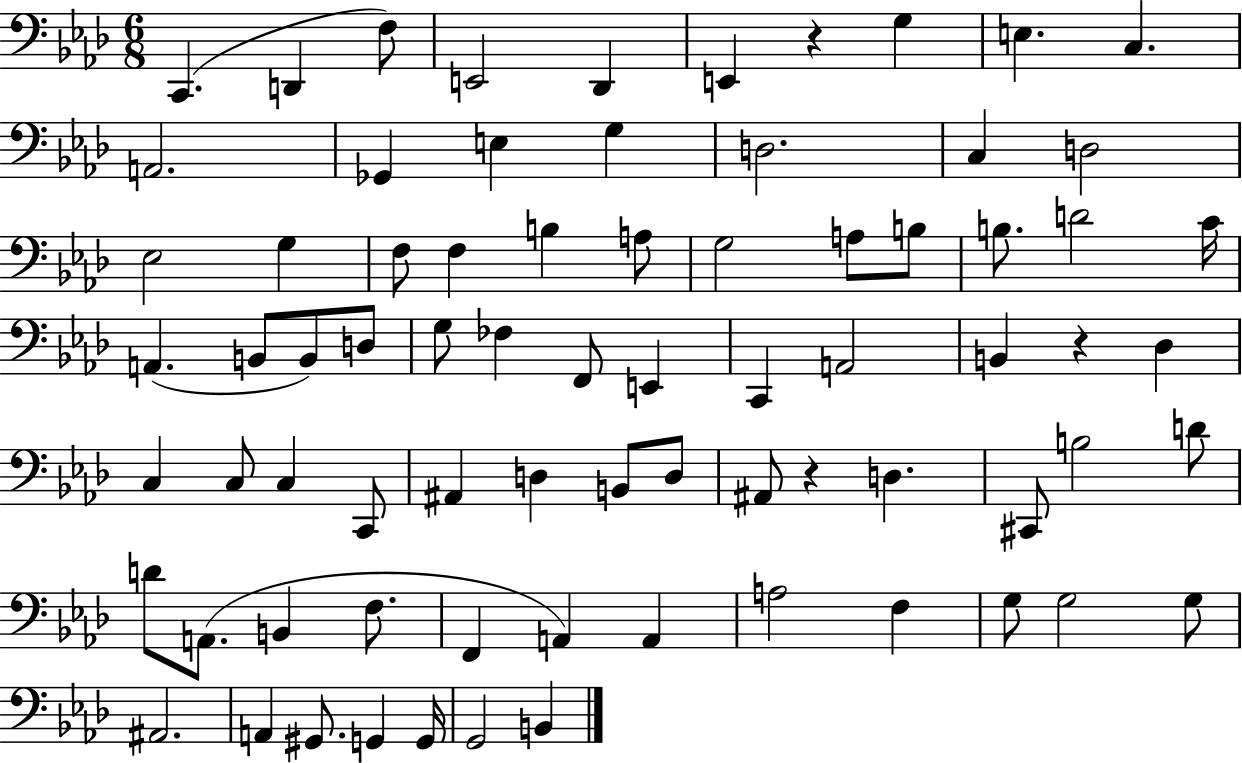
{
  \clef bass
  \numericTimeSignature
  \time 6/8
  \key aes \major
  c,4.( d,4 f8) | e,2 des,4 | e,4 r4 g4 | e4. c4. | \break a,2. | ges,4 e4 g4 | d2. | c4 d2 | \break ees2 g4 | f8 f4 b4 a8 | g2 a8 b8 | b8. d'2 c'16 | \break a,4.( b,8 b,8) d8 | g8 fes4 f,8 e,4 | c,4 a,2 | b,4 r4 des4 | \break c4 c8 c4 c,8 | ais,4 d4 b,8 d8 | ais,8 r4 d4. | cis,8 b2 d'8 | \break d'8 a,8.( b,4 f8. | f,4 a,4) a,4 | a2 f4 | g8 g2 g8 | \break ais,2. | a,4 gis,8. g,4 g,16 | g,2 b,4 | \bar "|."
}